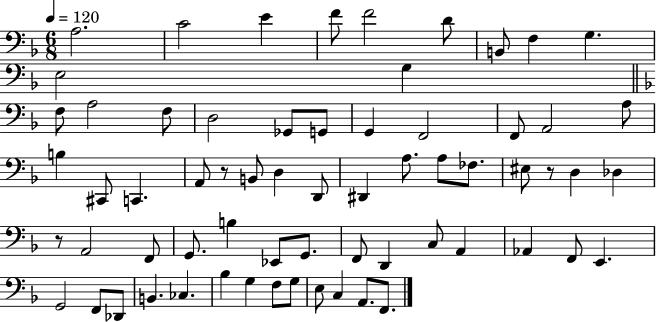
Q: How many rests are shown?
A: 3